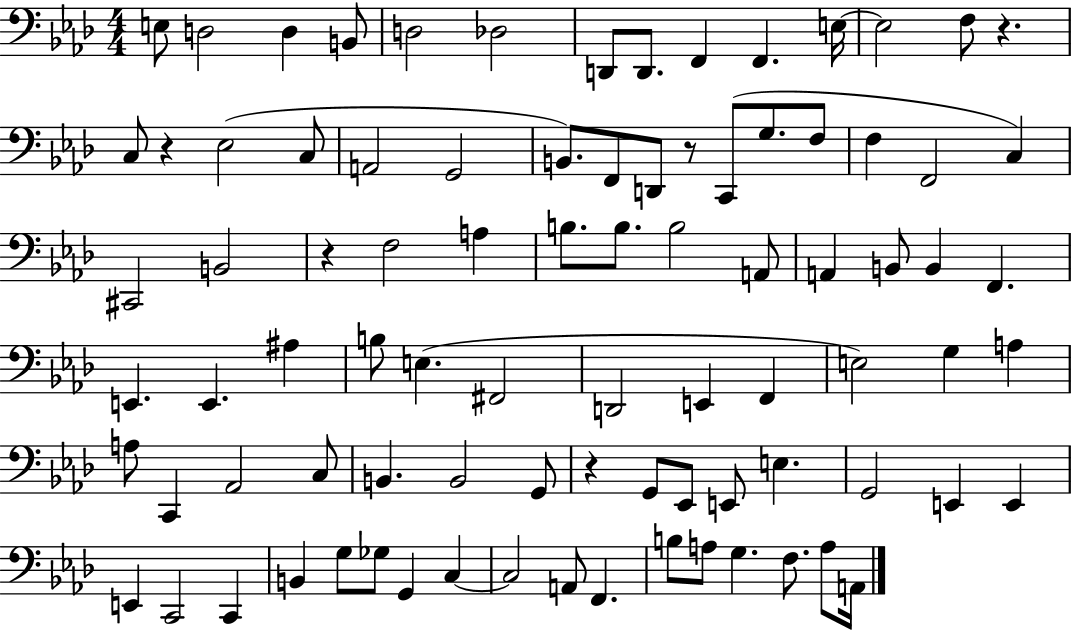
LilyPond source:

{
  \clef bass
  \numericTimeSignature
  \time 4/4
  \key aes \major
  e8 d2 d4 b,8 | d2 des2 | d,8 d,8. f,4 f,4. e16~ | e2 f8 r4. | \break c8 r4 ees2( c8 | a,2 g,2 | b,8.) f,8 d,8 r8 c,8( g8. f8 | f4 f,2 c4) | \break cis,2 b,2 | r4 f2 a4 | b8. b8. b2 a,8 | a,4 b,8 b,4 f,4. | \break e,4. e,4. ais4 | b8 e4.( fis,2 | d,2 e,4 f,4 | e2) g4 a4 | \break a8 c,4 aes,2 c8 | b,4. b,2 g,8 | r4 g,8 ees,8 e,8 e4. | g,2 e,4 e,4 | \break e,4 c,2 c,4 | b,4 g8 ges8 g,4 c4~ | c2 a,8 f,4. | b8 a8 g4. f8. a8 a,16 | \break \bar "|."
}